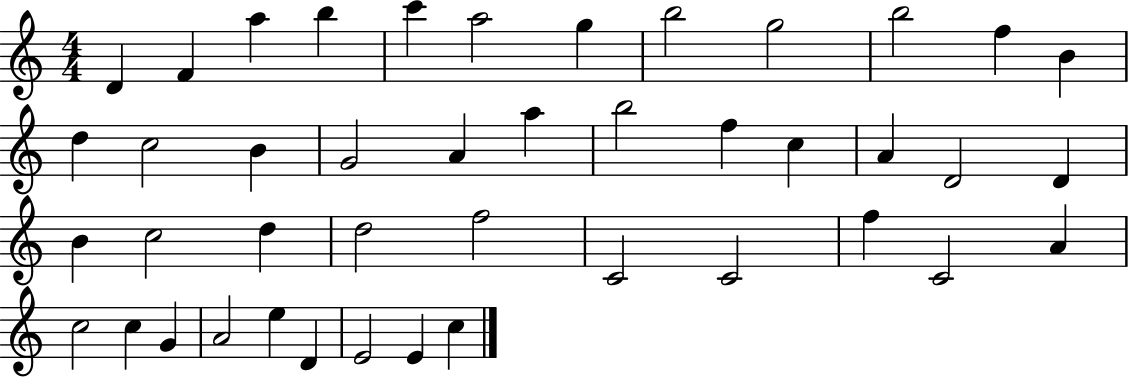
{
  \clef treble
  \numericTimeSignature
  \time 4/4
  \key c \major
  d'4 f'4 a''4 b''4 | c'''4 a''2 g''4 | b''2 g''2 | b''2 f''4 b'4 | \break d''4 c''2 b'4 | g'2 a'4 a''4 | b''2 f''4 c''4 | a'4 d'2 d'4 | \break b'4 c''2 d''4 | d''2 f''2 | c'2 c'2 | f''4 c'2 a'4 | \break c''2 c''4 g'4 | a'2 e''4 d'4 | e'2 e'4 c''4 | \bar "|."
}